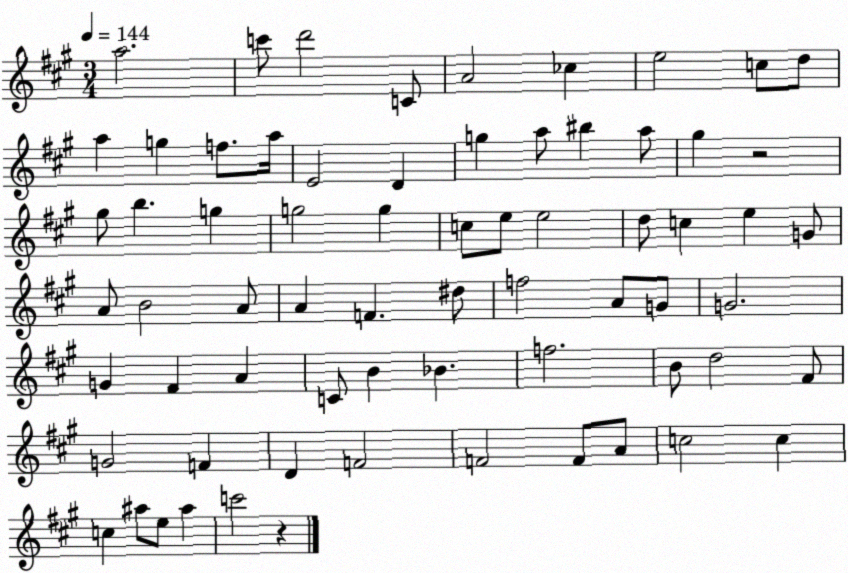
X:1
T:
M:3/4
L:1/8
Q:1/4=144
K:A
a6 | =c' d'4 =C | A4 _c2 | e4 =c d |
a2 =g2 =f3/2 a/2 | E4 D2 | =g2 a ^b2 a | g2 z4 |
g b3 =g2 | =g4 =g2 | =c e e4 | d =c2 e2 =G |
A B4 A | A2 =F3 ^d | =f4 A =G | =G6 |
=G2 F2 A2 | =C B2 _B3 | =f6 | B d4 F |
=G4 =F2 | D2 =F4 | =F4 =F A | =c4 =c2 |
=c2 ^a e ^a2 | =c'4 z2 |]